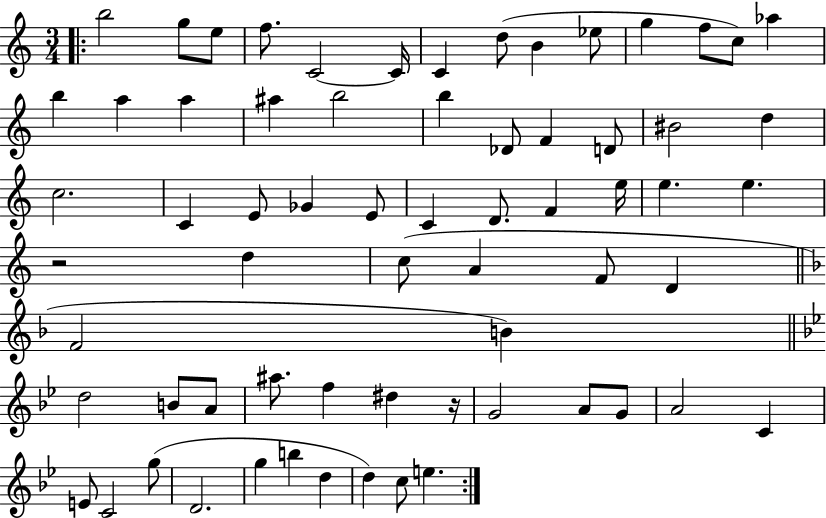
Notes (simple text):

B5/h G5/e E5/e F5/e. C4/h C4/s C4/q D5/e B4/q Eb5/e G5/q F5/e C5/e Ab5/q B5/q A5/q A5/q A#5/q B5/h B5/q Db4/e F4/q D4/e B#4/h D5/q C5/h. C4/q E4/e Gb4/q E4/e C4/q D4/e. F4/q E5/s E5/q. E5/q. R/h D5/q C5/e A4/q F4/e D4/q F4/h B4/q D5/h B4/e A4/e A#5/e. F5/q D#5/q R/s G4/h A4/e G4/e A4/h C4/q E4/e C4/h G5/e D4/h. G5/q B5/q D5/q D5/q C5/e E5/q.